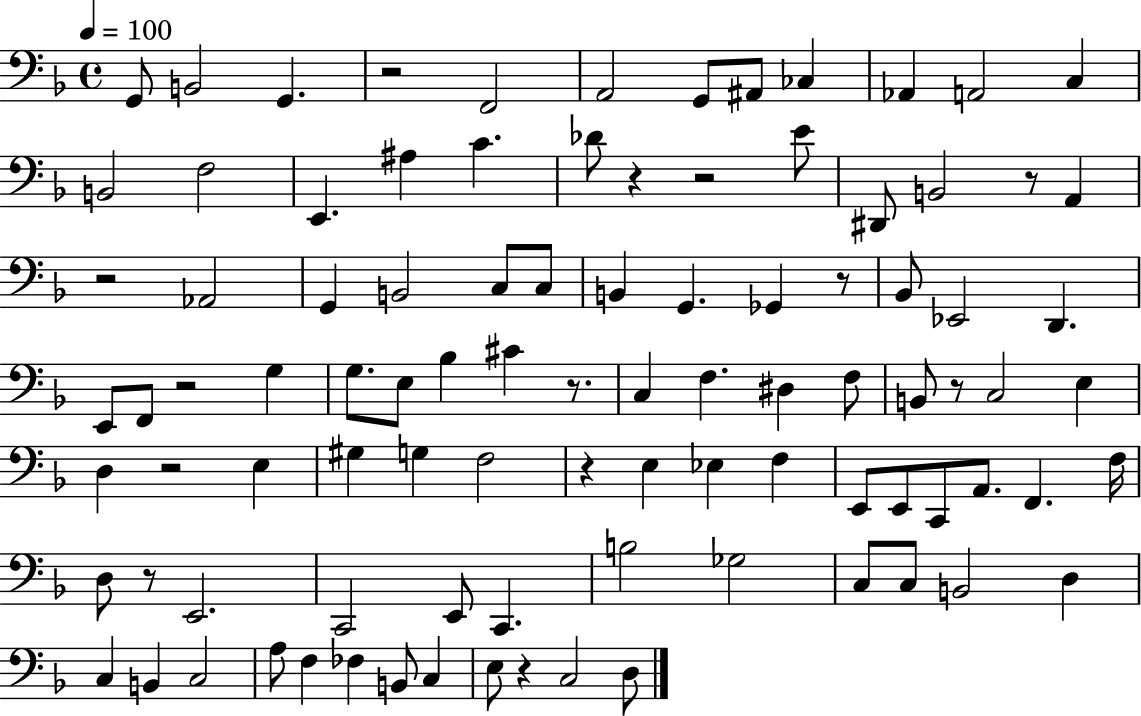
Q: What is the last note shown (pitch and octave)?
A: D3